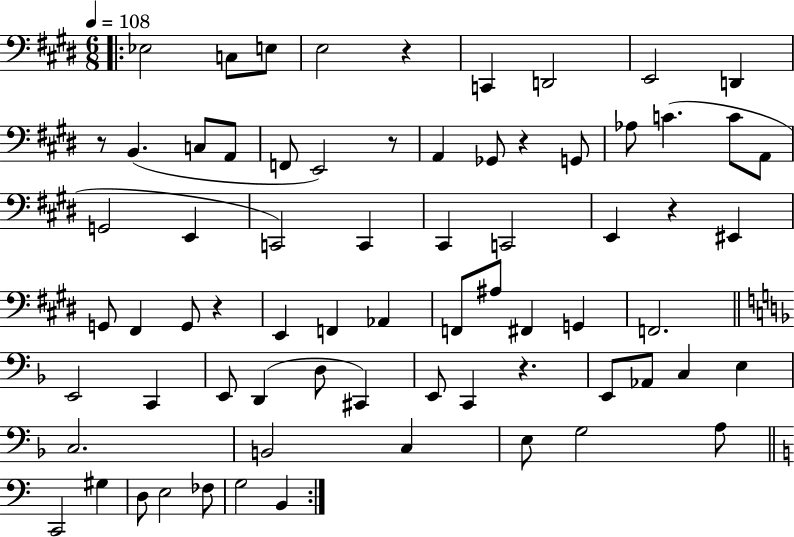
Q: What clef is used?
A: bass